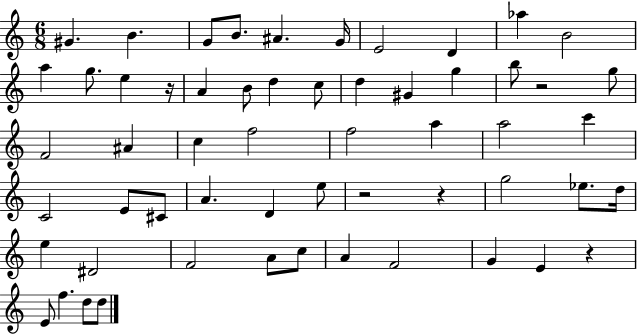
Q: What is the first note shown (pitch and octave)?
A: G#4